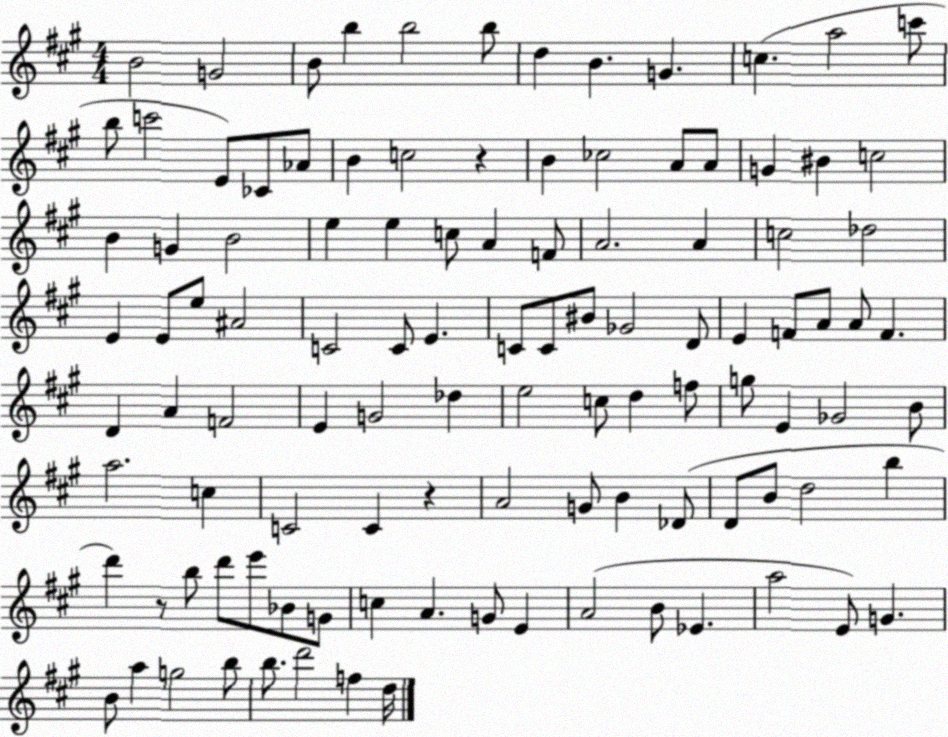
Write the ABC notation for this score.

X:1
T:
M:4/4
L:1/8
K:A
B4 =G4 | B b2 b4 b | d2 B3 =G3 | (=c3 a4 =c' |
b =c'4 E) _C _A | B2 =c4 z2 | B2 _c4 A A | =G2 ^B2 =c4 |
B2 =G2 B4 | e2 e2 =c A2 =F | A6 A2 | =c4 _d4 |
E2 E e ^A4 | =C4 =C E3 | =C =C ^B _G4 D | E2 =F A A =F3 |
D2 A2 =F4 | E2 =G4 _d2 | e4 =c d2 =f | =g E2 _G4 B |
a6 =c2 | =C4 =C2 z2 | A4 =G B2 (_D | D B d4 b2 |
d'2) z b d' e' _B =G | =c2 A3 =G E2 | (A4 B _E3 | a4 E) =G3 |
B a2 =g4 b | b3/2 d'4 =f2 d/2 |]